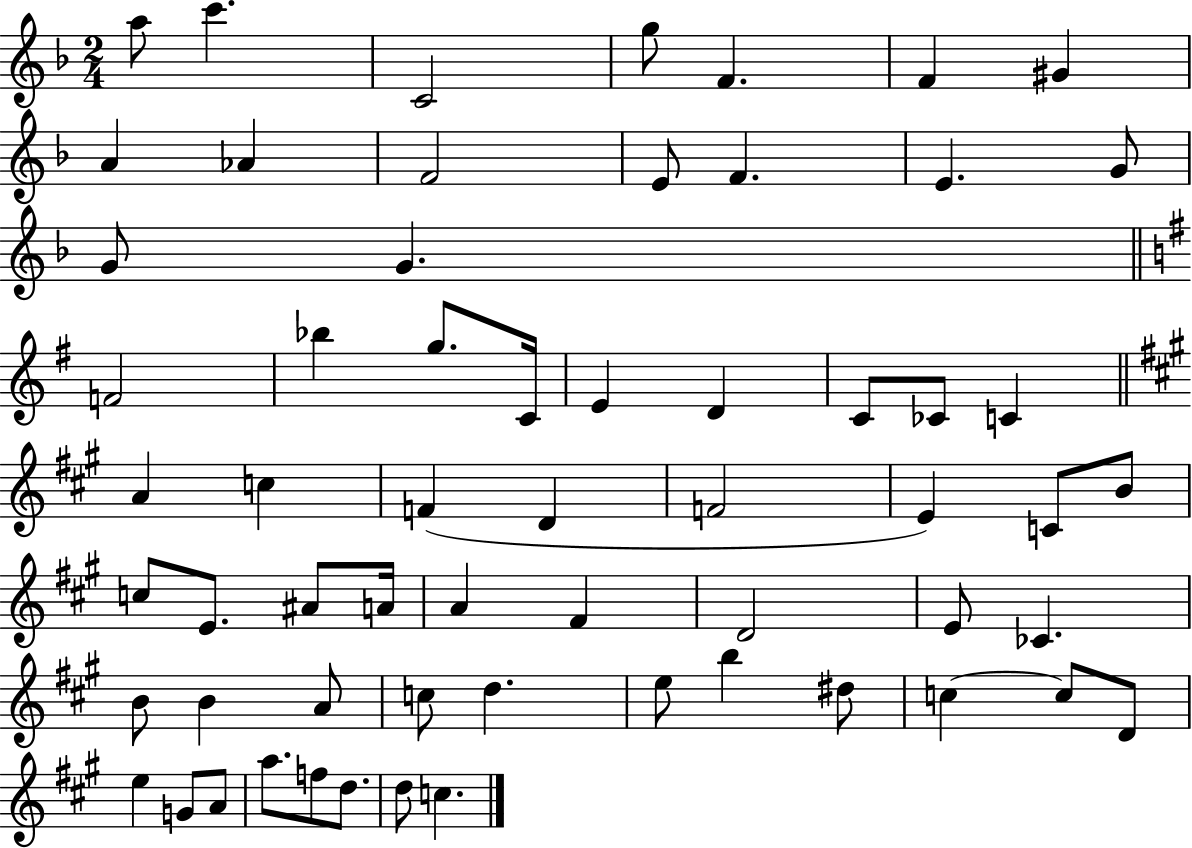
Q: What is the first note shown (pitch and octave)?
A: A5